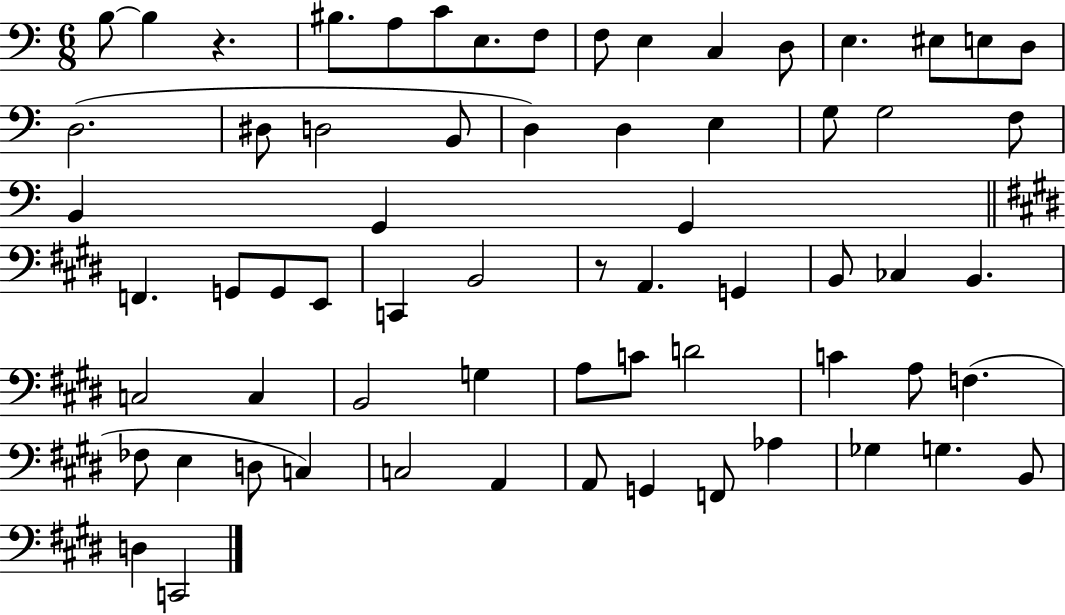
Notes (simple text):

B3/e B3/q R/q. B#3/e. A3/e C4/e E3/e. F3/e F3/e E3/q C3/q D3/e E3/q. E#3/e E3/e D3/e D3/h. D#3/e D3/h B2/e D3/q D3/q E3/q G3/e G3/h F3/e B2/q G2/q G2/q F2/q. G2/e G2/e E2/e C2/q B2/h R/e A2/q. G2/q B2/e Cb3/q B2/q. C3/h C3/q B2/h G3/q A3/e C4/e D4/h C4/q A3/e F3/q. Fb3/e E3/q D3/e C3/q C3/h A2/q A2/e G2/q F2/e Ab3/q Gb3/q G3/q. B2/e D3/q C2/h